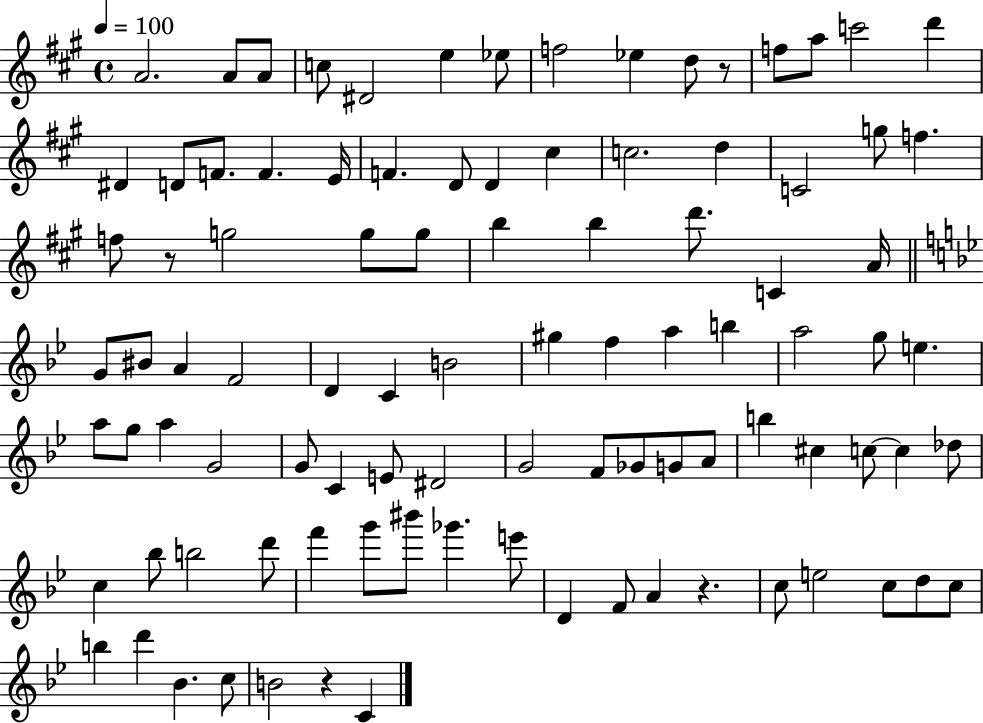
A4/h. A4/e A4/e C5/e D#4/h E5/q Eb5/e F5/h Eb5/q D5/e R/e F5/e A5/e C6/h D6/q D#4/q D4/e F4/e. F4/q. E4/s F4/q. D4/e D4/q C#5/q C5/h. D5/q C4/h G5/e F5/q. F5/e R/e G5/h G5/e G5/e B5/q B5/q D6/e. C4/q A4/s G4/e B#4/e A4/q F4/h D4/q C4/q B4/h G#5/q F5/q A5/q B5/q A5/h G5/e E5/q. A5/e G5/e A5/q G4/h G4/e C4/q E4/e D#4/h G4/h F4/e Gb4/e G4/e A4/e B5/q C#5/q C5/e C5/q Db5/e C5/q Bb5/e B5/h D6/e F6/q G6/e B#6/e Gb6/q. E6/e D4/q F4/e A4/q R/q. C5/e E5/h C5/e D5/e C5/e B5/q D6/q Bb4/q. C5/e B4/h R/q C4/q